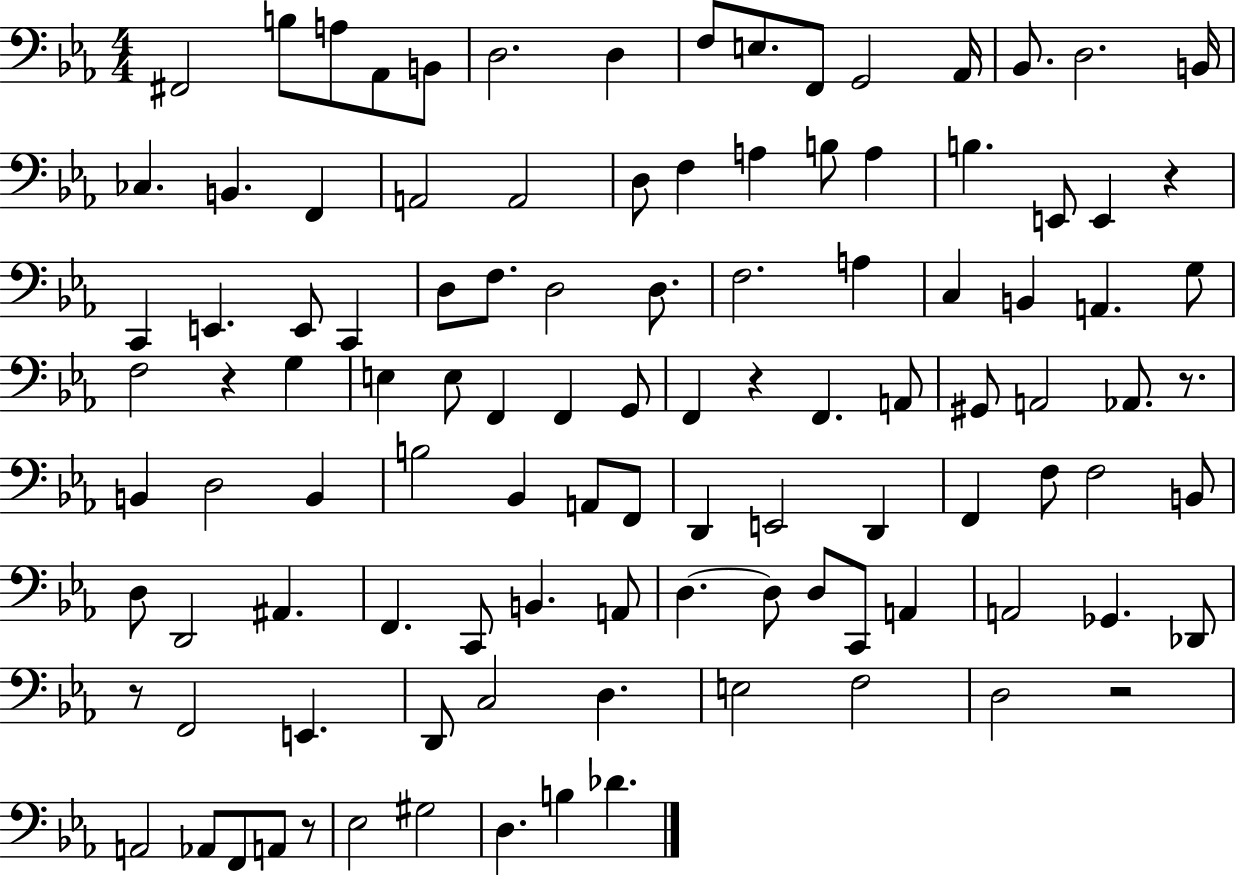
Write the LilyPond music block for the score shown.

{
  \clef bass
  \numericTimeSignature
  \time 4/4
  \key ees \major
  fis,2 b8 a8 aes,8 b,8 | d2. d4 | f8 e8. f,8 g,2 aes,16 | bes,8. d2. b,16 | \break ces4. b,4. f,4 | a,2 a,2 | d8 f4 a4 b8 a4 | b4. e,8 e,4 r4 | \break c,4 e,4. e,8 c,4 | d8 f8. d2 d8. | f2. a4 | c4 b,4 a,4. g8 | \break f2 r4 g4 | e4 e8 f,4 f,4 g,8 | f,4 r4 f,4. a,8 | gis,8 a,2 aes,8. r8. | \break b,4 d2 b,4 | b2 bes,4 a,8 f,8 | d,4 e,2 d,4 | f,4 f8 f2 b,8 | \break d8 d,2 ais,4. | f,4. c,8 b,4. a,8 | d4.~ d8 d8 c,8 a,4 | a,2 ges,4. des,8 | \break r8 f,2 e,4. | d,8 c2 d4. | e2 f2 | d2 r2 | \break a,2 aes,8 f,8 a,8 r8 | ees2 gis2 | d4. b4 des'4. | \bar "|."
}